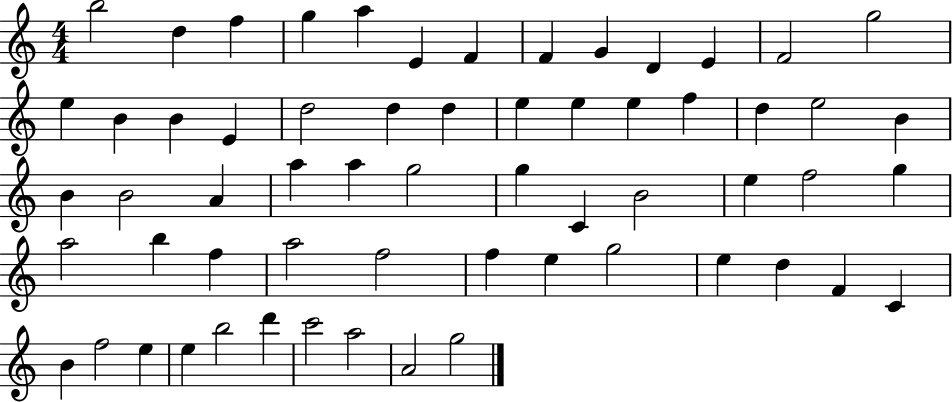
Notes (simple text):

B5/h D5/q F5/q G5/q A5/q E4/q F4/q F4/q G4/q D4/q E4/q F4/h G5/h E5/q B4/q B4/q E4/q D5/h D5/q D5/q E5/q E5/q E5/q F5/q D5/q E5/h B4/q B4/q B4/h A4/q A5/q A5/q G5/h G5/q C4/q B4/h E5/q F5/h G5/q A5/h B5/q F5/q A5/h F5/h F5/q E5/q G5/h E5/q D5/q F4/q C4/q B4/q F5/h E5/q E5/q B5/h D6/q C6/h A5/h A4/h G5/h